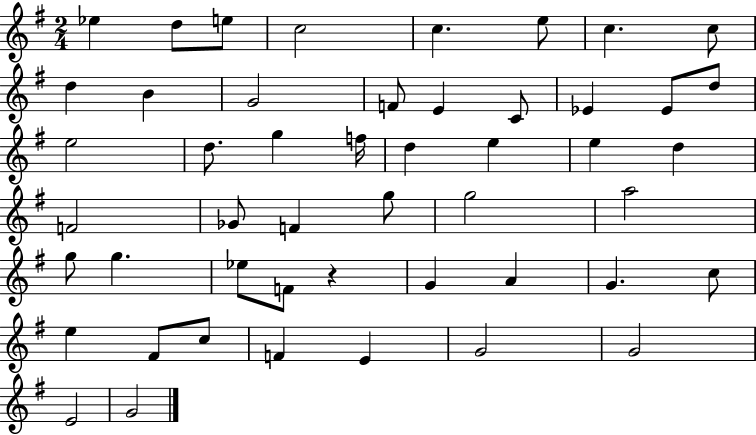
{
  \clef treble
  \numericTimeSignature
  \time 2/4
  \key g \major
  ees''4 d''8 e''8 | c''2 | c''4. e''8 | c''4. c''8 | \break d''4 b'4 | g'2 | f'8 e'4 c'8 | ees'4 ees'8 d''8 | \break e''2 | d''8. g''4 f''16 | d''4 e''4 | e''4 d''4 | \break f'2 | ges'8 f'4 g''8 | g''2 | a''2 | \break g''8 g''4. | ees''8 f'8 r4 | g'4 a'4 | g'4. c''8 | \break e''4 fis'8 c''8 | f'4 e'4 | g'2 | g'2 | \break e'2 | g'2 | \bar "|."
}